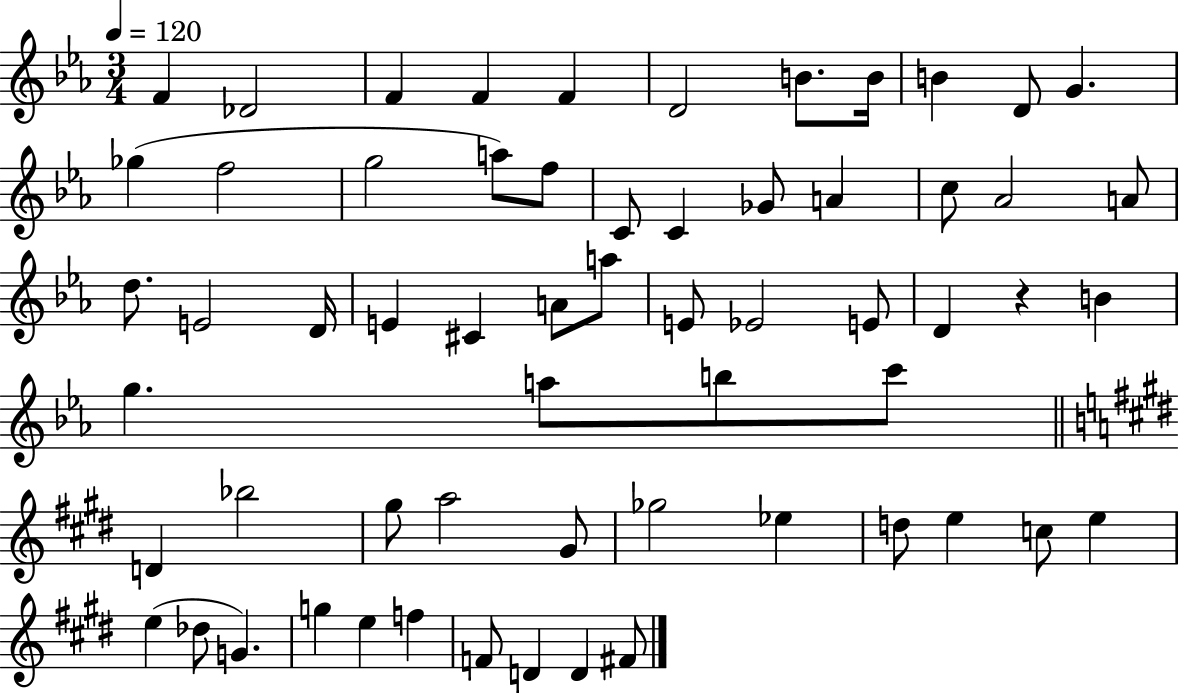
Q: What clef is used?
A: treble